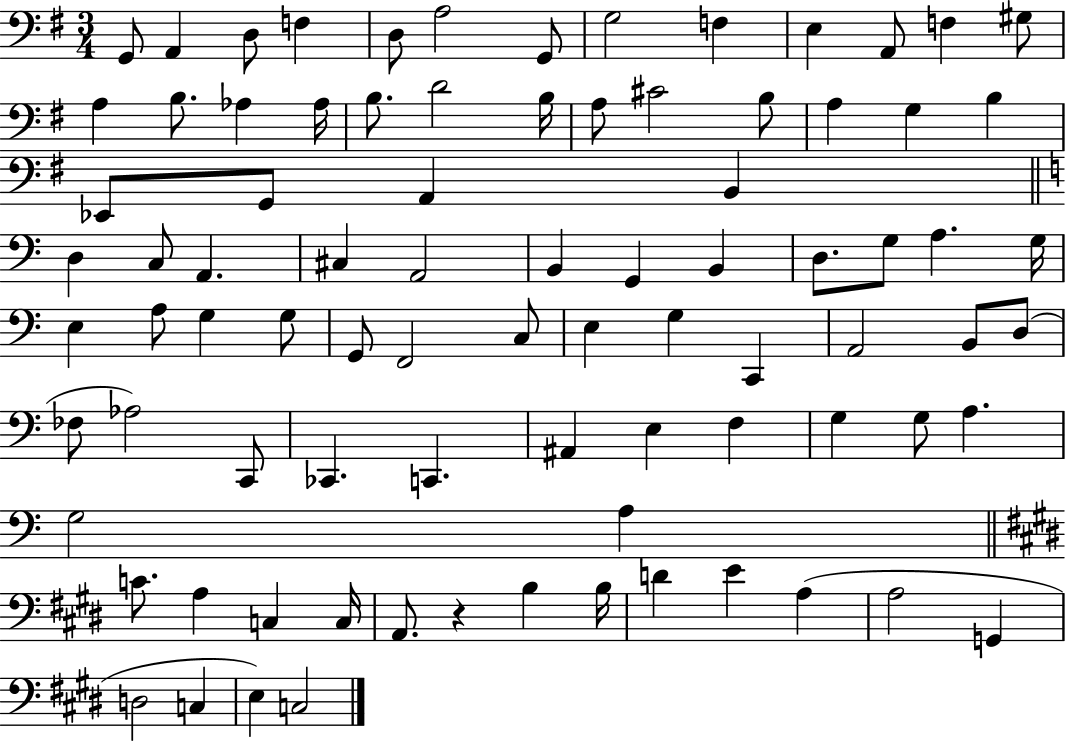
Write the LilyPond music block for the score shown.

{
  \clef bass
  \numericTimeSignature
  \time 3/4
  \key g \major
  g,8 a,4 d8 f4 | d8 a2 g,8 | g2 f4 | e4 a,8 f4 gis8 | \break a4 b8. aes4 aes16 | b8. d'2 b16 | a8 cis'2 b8 | a4 g4 b4 | \break ees,8 g,8 a,4 b,4 | \bar "||" \break \key c \major d4 c8 a,4. | cis4 a,2 | b,4 g,4 b,4 | d8. g8 a4. g16 | \break e4 a8 g4 g8 | g,8 f,2 c8 | e4 g4 c,4 | a,2 b,8 d8( | \break fes8 aes2) c,8 | ces,4. c,4. | ais,4 e4 f4 | g4 g8 a4. | \break g2 a4 | \bar "||" \break \key e \major c'8. a4 c4 c16 | a,8. r4 b4 b16 | d'4 e'4 a4( | a2 g,4 | \break d2 c4 | e4) c2 | \bar "|."
}